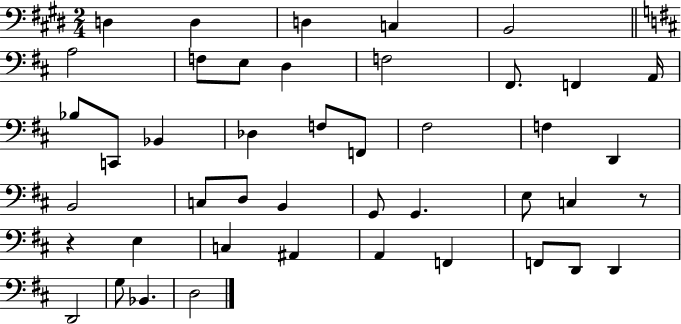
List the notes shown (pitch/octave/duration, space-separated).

D3/q D3/q D3/q C3/q B2/h A3/h F3/e E3/e D3/q F3/h F#2/e. F2/q A2/s Bb3/e C2/e Bb2/q Db3/q F3/e F2/e F#3/h F3/q D2/q B2/h C3/e D3/e B2/q G2/e G2/q. E3/e C3/q R/e R/q E3/q C3/q A#2/q A2/q F2/q F2/e D2/e D2/q D2/h G3/e Bb2/q. D3/h